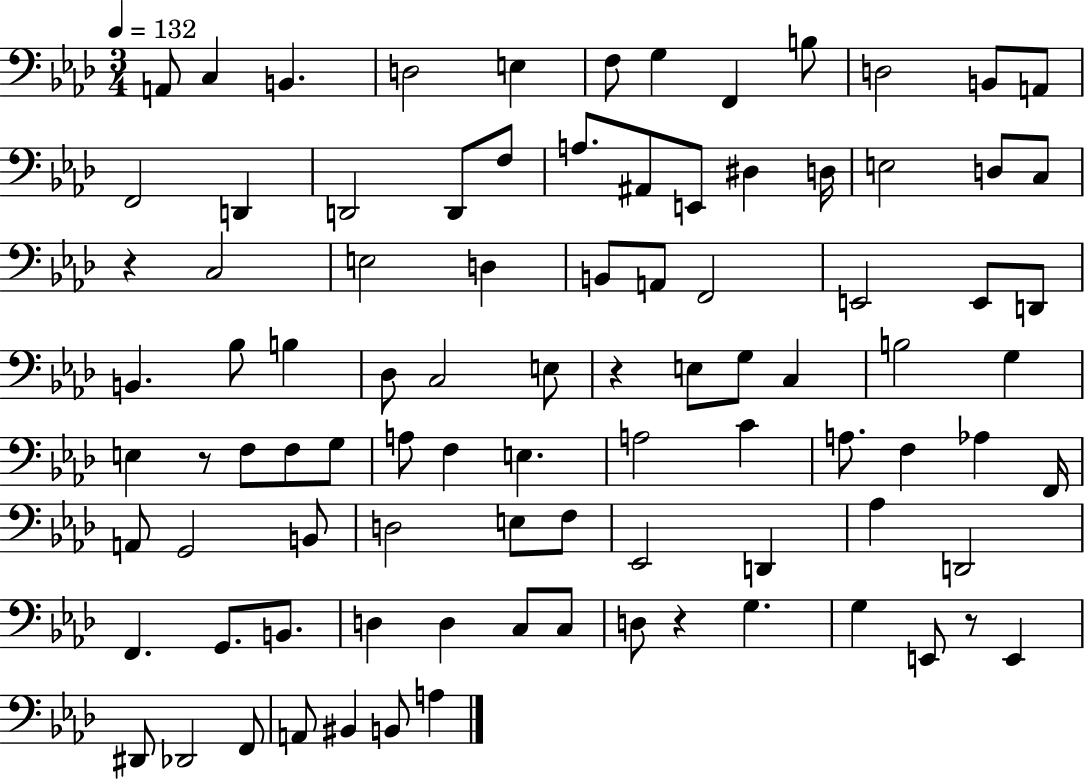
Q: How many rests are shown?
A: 5